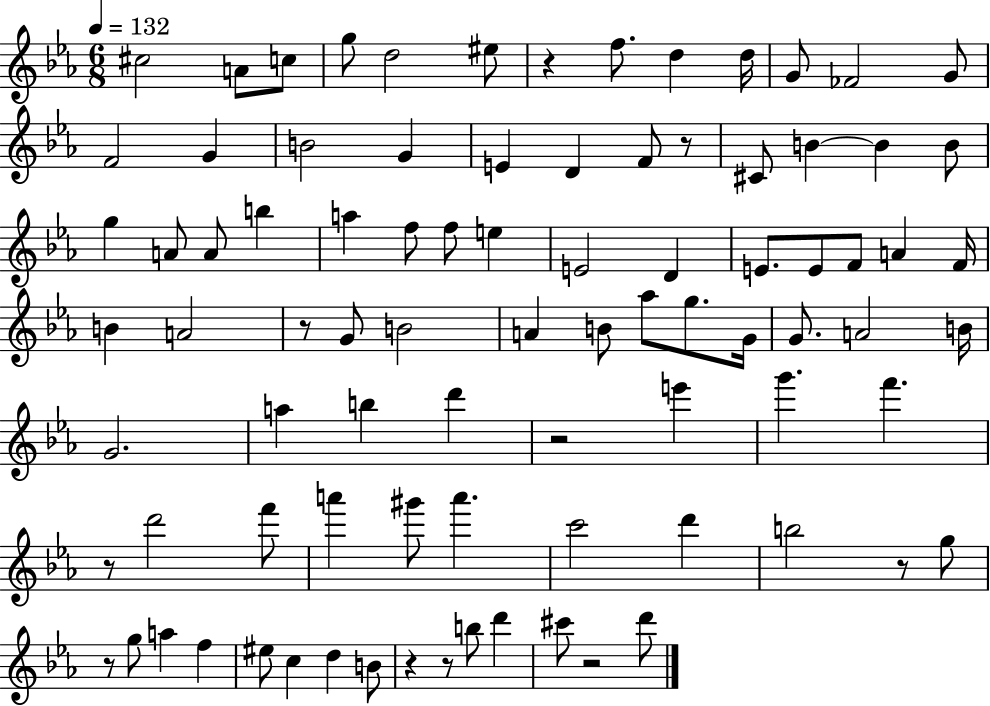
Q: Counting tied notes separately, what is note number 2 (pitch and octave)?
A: A4